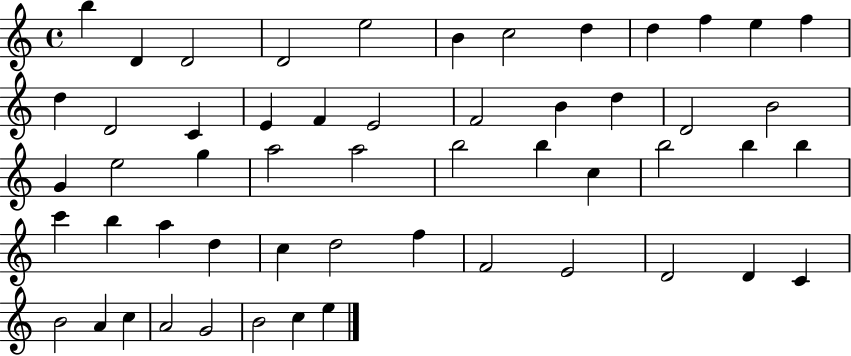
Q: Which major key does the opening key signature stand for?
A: C major